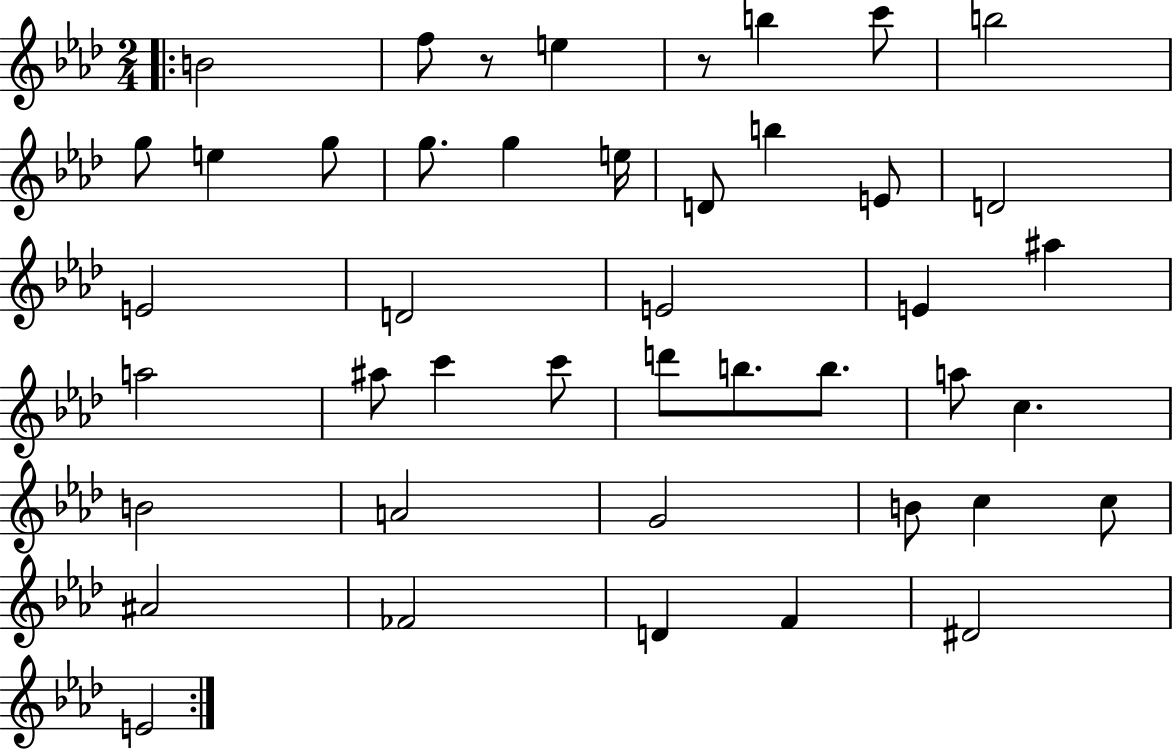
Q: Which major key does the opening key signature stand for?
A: Ab major